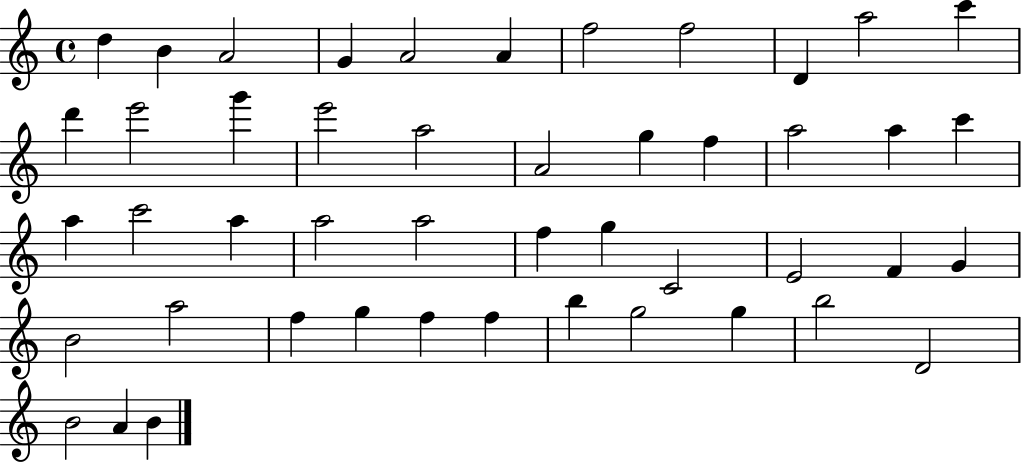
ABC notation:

X:1
T:
M:C
L:1/8
K:C
d2 B2 A4 | G2 A4 A2 | f4 f4 | D2 a4 c'2 |
d'2 e'4 g'2 | e'4 a4 | A4 g2 f2 | a4 a2 c'2 |
a2 c'4 a2 | a4 a4 | f2 g2 C4 | E4 F2 G2 |
B4 a4 | f2 g2 f2 f2 | b2 g4 g2 | b4 D4 |
B4 A2 B2 |]